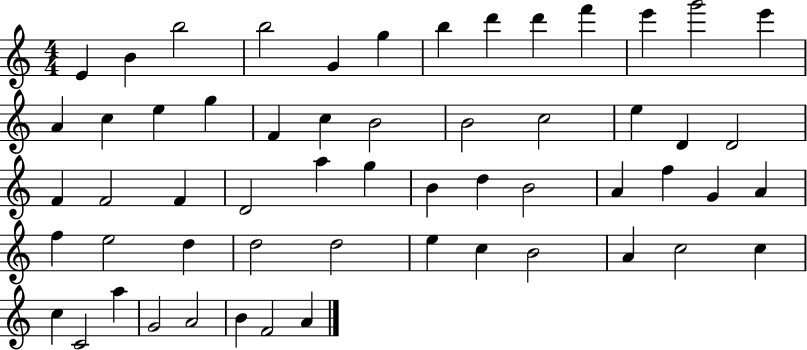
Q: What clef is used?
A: treble